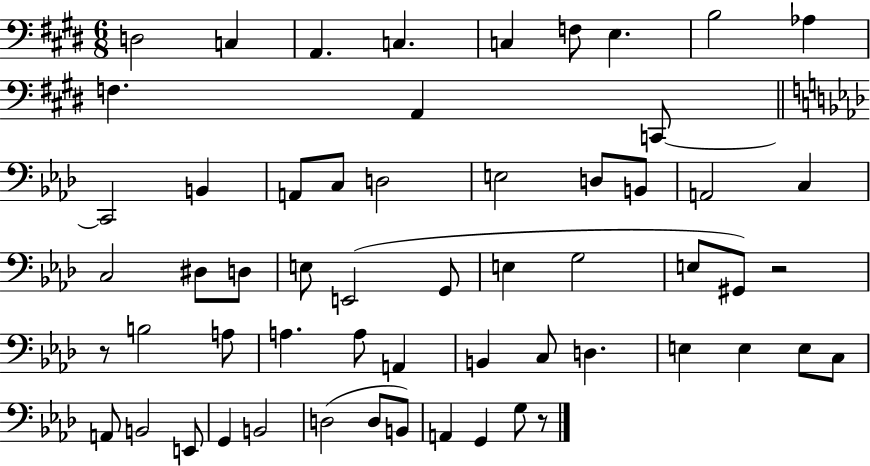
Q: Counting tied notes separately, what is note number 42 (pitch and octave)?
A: E3